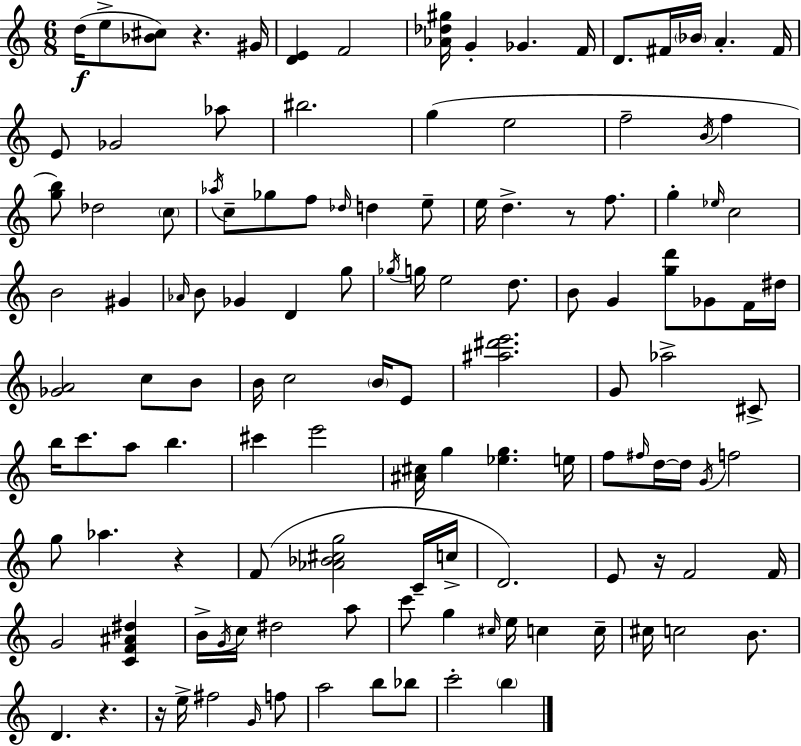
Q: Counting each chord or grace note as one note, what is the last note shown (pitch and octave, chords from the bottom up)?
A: B5